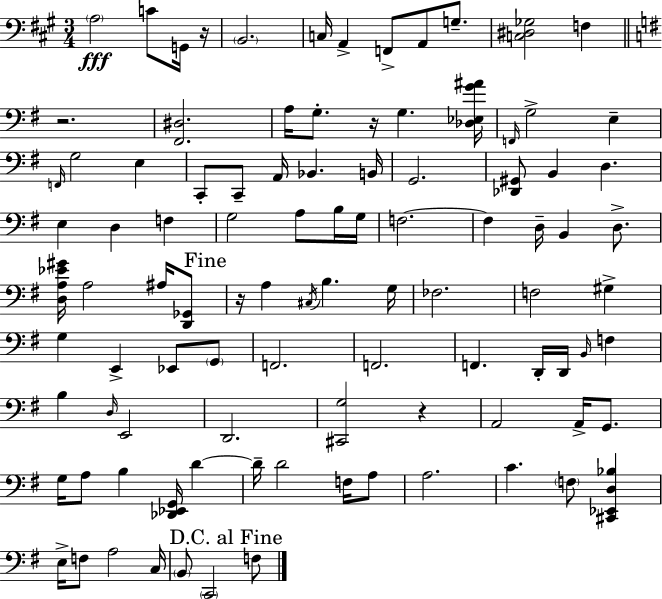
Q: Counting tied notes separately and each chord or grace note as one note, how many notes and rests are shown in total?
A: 98